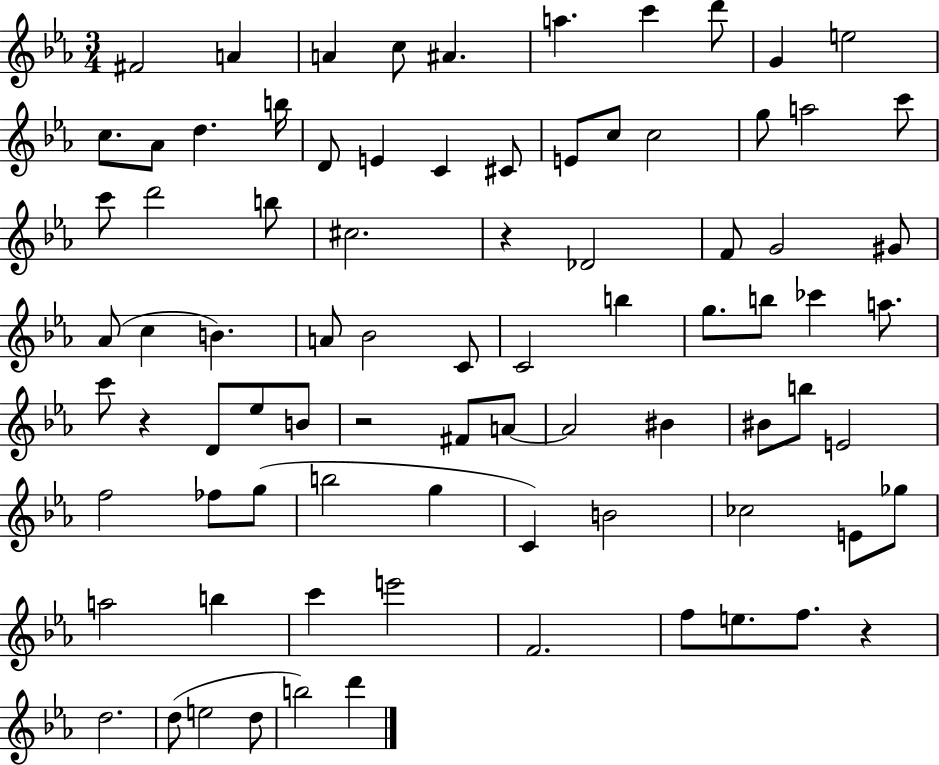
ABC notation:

X:1
T:
M:3/4
L:1/8
K:Eb
^F4 =A2 | =A2 c ^A3 | =a3 c'2 d' | G2 =e4 |
c3/2 A d3 =b/2 | D =E2 C2 ^C | =E c c4 | g =a4 c' |
c' d'4 =b | ^c6 | z2 _D4 | F G4 ^G |
(A c2 =B3) | =A B4 C | C4 =b2 | g3/2 =b _c'2 =a3/2 |
c' z2 D e =B | z4 ^F =A- | =A4 ^B2 | ^B =b =E4 |
f4 _f (g | =b4 g2 | C2) =B4 | _c4 =E _g |
=a4 =b2 | c'2 =e'4 | F6 | f =e3/2 f3/2 z2 |
d6 | (d =e4 d | =b4) d'2 |]